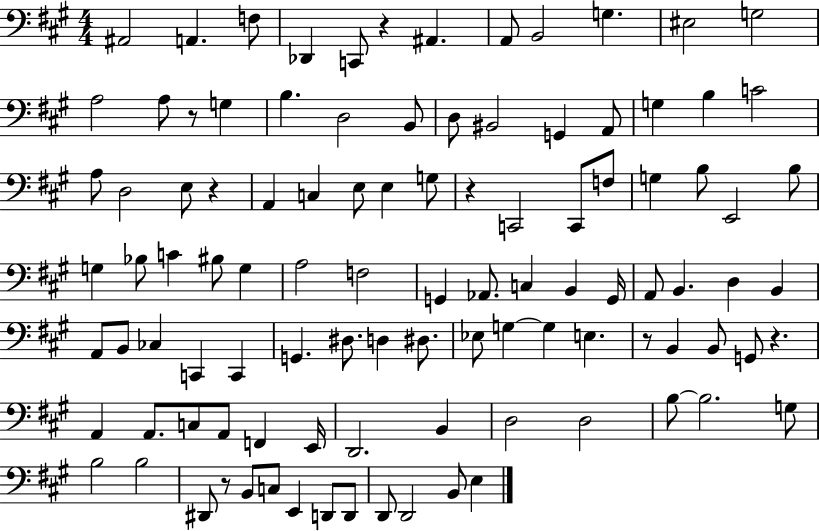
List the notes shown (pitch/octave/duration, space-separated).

A#2/h A2/q. F3/e Db2/q C2/e R/q A#2/q. A2/e B2/h G3/q. E#3/h G3/h A3/h A3/e R/e G3/q B3/q. D3/h B2/e D3/e B#2/h G2/q A2/e G3/q B3/q C4/h A3/e D3/h E3/e R/q A2/q C3/q E3/e E3/q G3/e R/q C2/h C2/e F3/e G3/q B3/e E2/h B3/e G3/q Bb3/e C4/q B#3/e G3/q A3/h F3/h G2/q Ab2/e. C3/q B2/q G2/s A2/e B2/q. D3/q B2/q A2/e B2/e Cb3/q C2/q C2/q G2/q. D#3/e. D3/q D#3/e. Eb3/e G3/q G3/q E3/q. R/e B2/q B2/e G2/e R/q. A2/q A2/e. C3/e A2/e F2/q E2/s D2/h. B2/q D3/h D3/h B3/e B3/h. G3/e B3/h B3/h D#2/e R/e B2/e C3/e E2/q D2/e D2/e D2/e D2/h B2/e E3/q